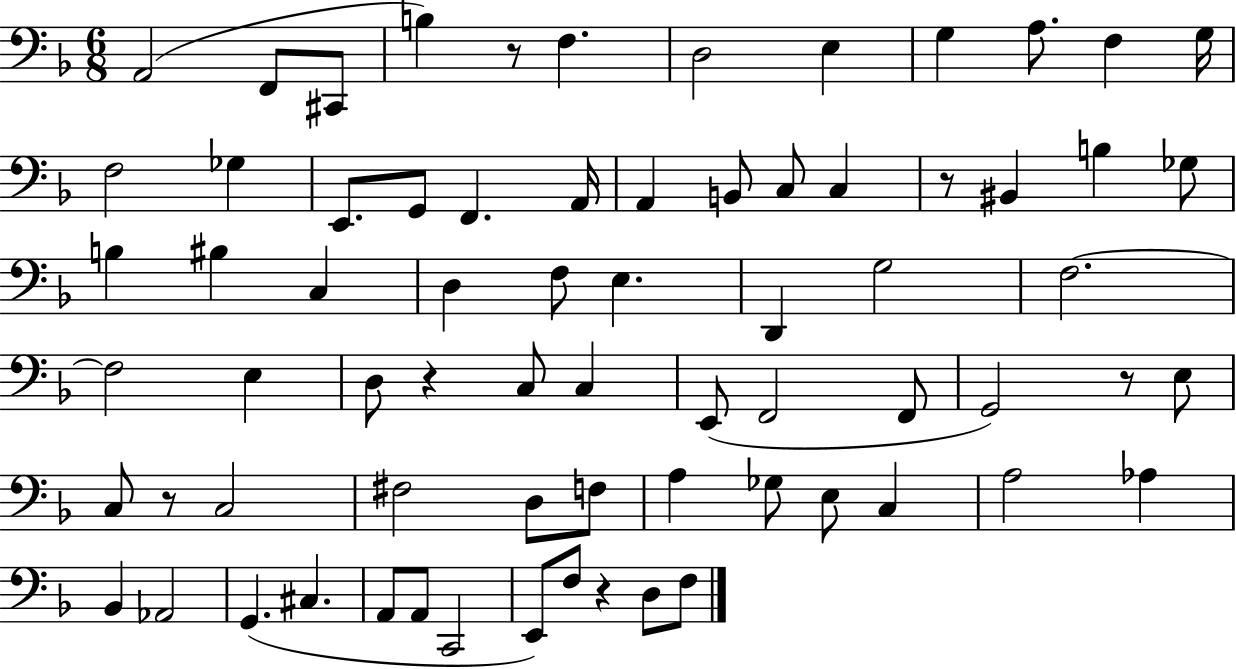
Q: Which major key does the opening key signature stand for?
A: F major